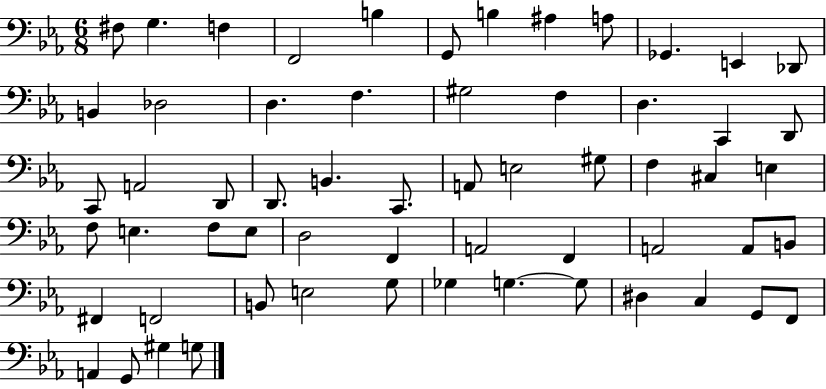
X:1
T:
M:6/8
L:1/8
K:Eb clef=bass
^F, G,3 =F,2 | F,,4 =B,2 | G,, =B,2 ^A,2 =A, | _G,,3 =E,,2 _D,, |
=B,,2 _D,4 | D,3 F,3 | ^G,4 F,2 | D,3 C,,2 D,, |
C,, =A,,4 D,, | D,,3/2 =B,,3 C,,3/2 | =A,, =E,4 ^G, | F,2 ^C,2 =E,2 |
F, =E,3 F, =E, | D,4 F,,2 | =A,,4 F,,2 | =A,,4 =A,, =B,, |
^F,,2 =F,,4 | =B,, =E,4 G, | _G,2 =G,3- =G, | ^D,2 C,2 G,, F,, |
=A,,2 G,, ^G,2 =G, |]